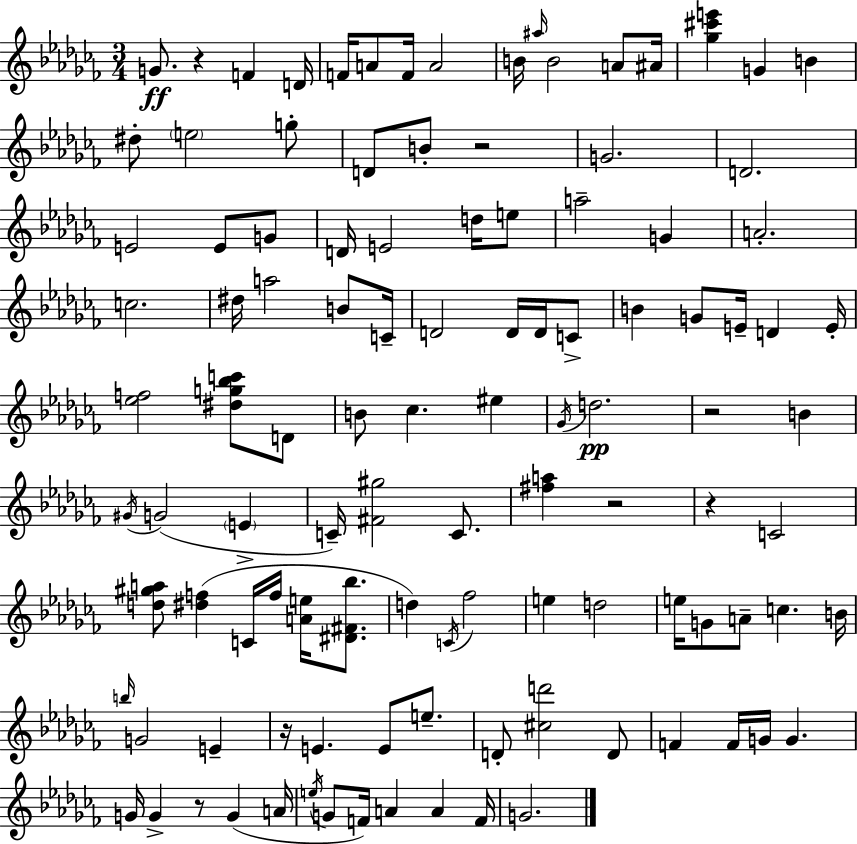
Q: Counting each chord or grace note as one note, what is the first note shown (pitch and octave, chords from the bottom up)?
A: G4